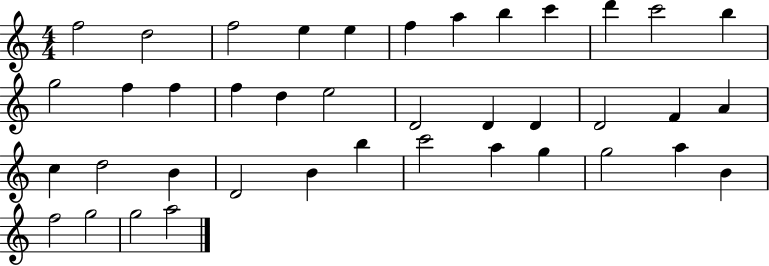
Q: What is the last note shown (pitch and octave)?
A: A5